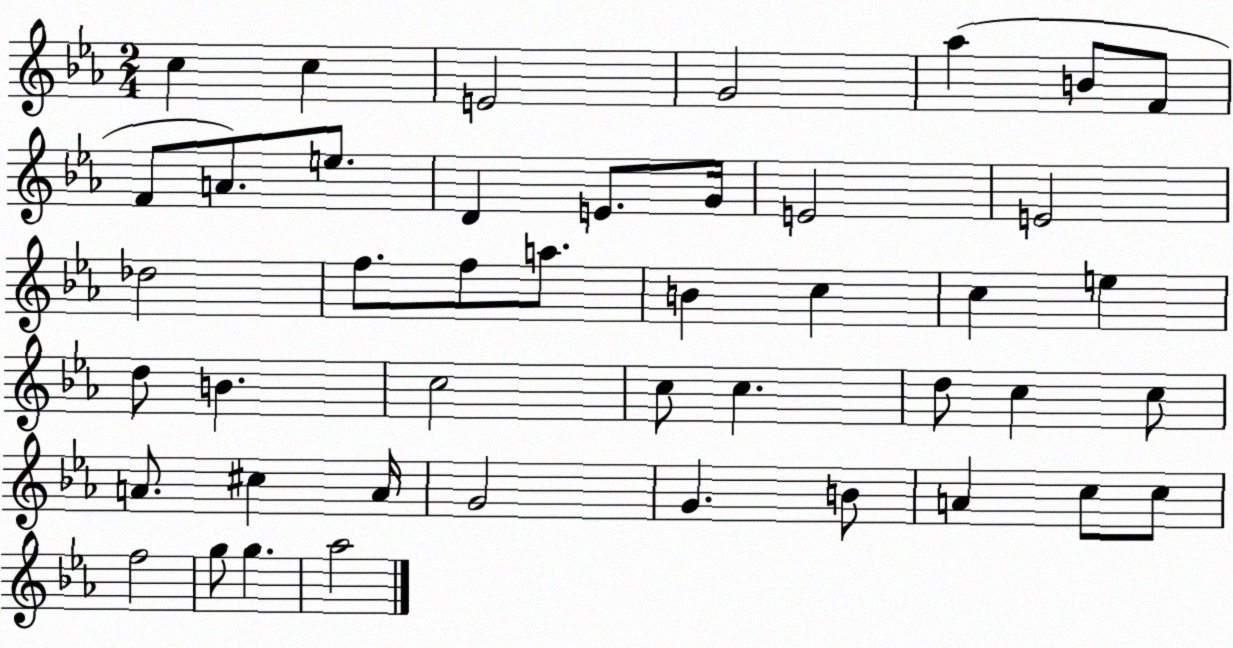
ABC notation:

X:1
T:
M:2/4
L:1/8
K:Eb
c2 c2 | =E4 | G4 | (a2 =B F |
F =A3/2) =e3/2 | D2 =E3/2 G/2 | =E4 | =E4 |
_d4 | f3/2 f =a3/2 | =B2 c2 | c2 =e2 |
d =B3 | c4 | c c3 | d c2 c |
=A3/2 ^c2 =A/2 | G4 | G3 =B | =A2 c c |
f4 | g g3 | a4 |]